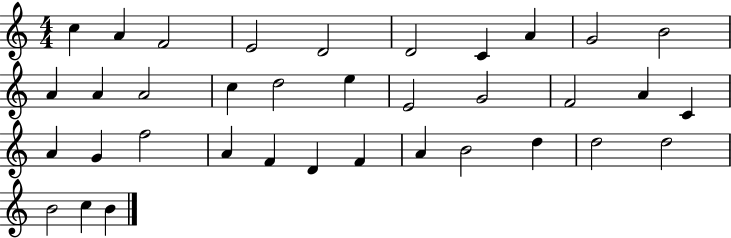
X:1
T:
M:4/4
L:1/8
K:C
c2 A2 F4 | E4 D4 | D4 C2 A2 | G4 B4 |
A2 A2 A4 | c2 d4 e2 | E4 G4 | F4 A2 C2 |
A2 G2 f4 | A2 F2 D2 F2 | A2 B4 d2 | d4 d4 |
B4 c2 B2 |]